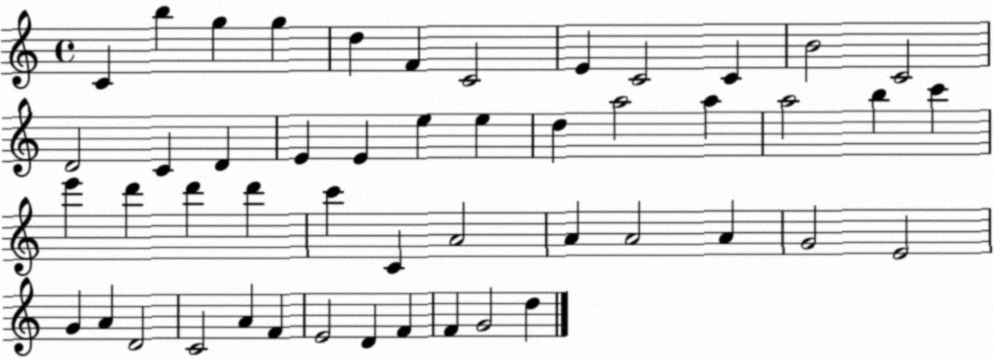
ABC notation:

X:1
T:
M:C
L:1/8
K:C
C2 b2 g2 g2 | d2 F2 C4 | E2 C4 C2 | B4 C4 |
D4 C2 D2 | E2 E2 e2 e2 | d2 a4 a2 | a4 b2 c'2 |
e'2 d'2 d'2 d'2 | c'2 C2 A4 | A2 A4 A2 | G4 E4 |
G2 A2 D4 | C4 A2 F2 | E4 D2 F2 | F2 G4 d2 |]